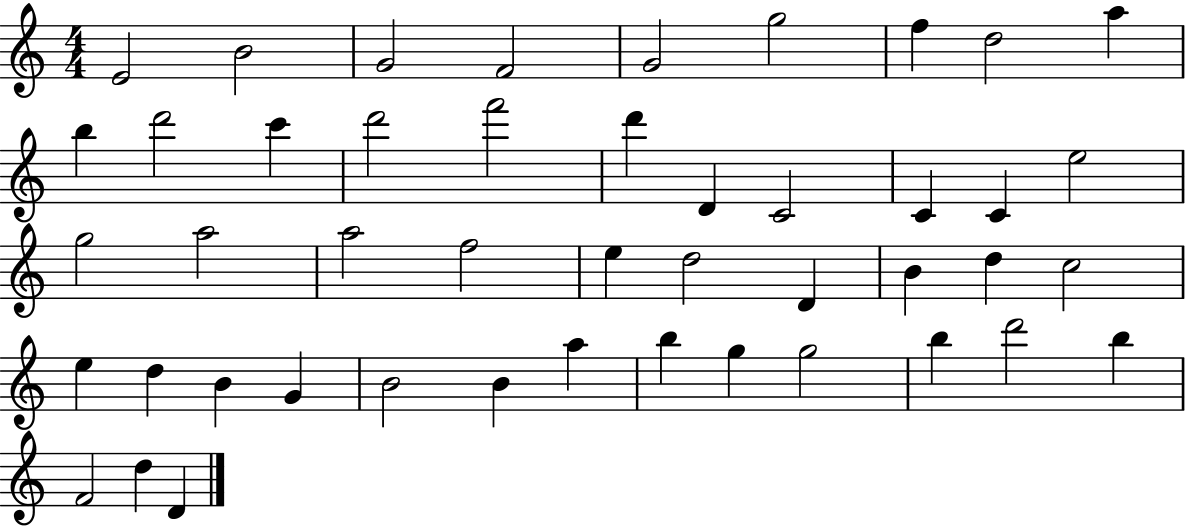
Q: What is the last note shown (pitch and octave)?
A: D4